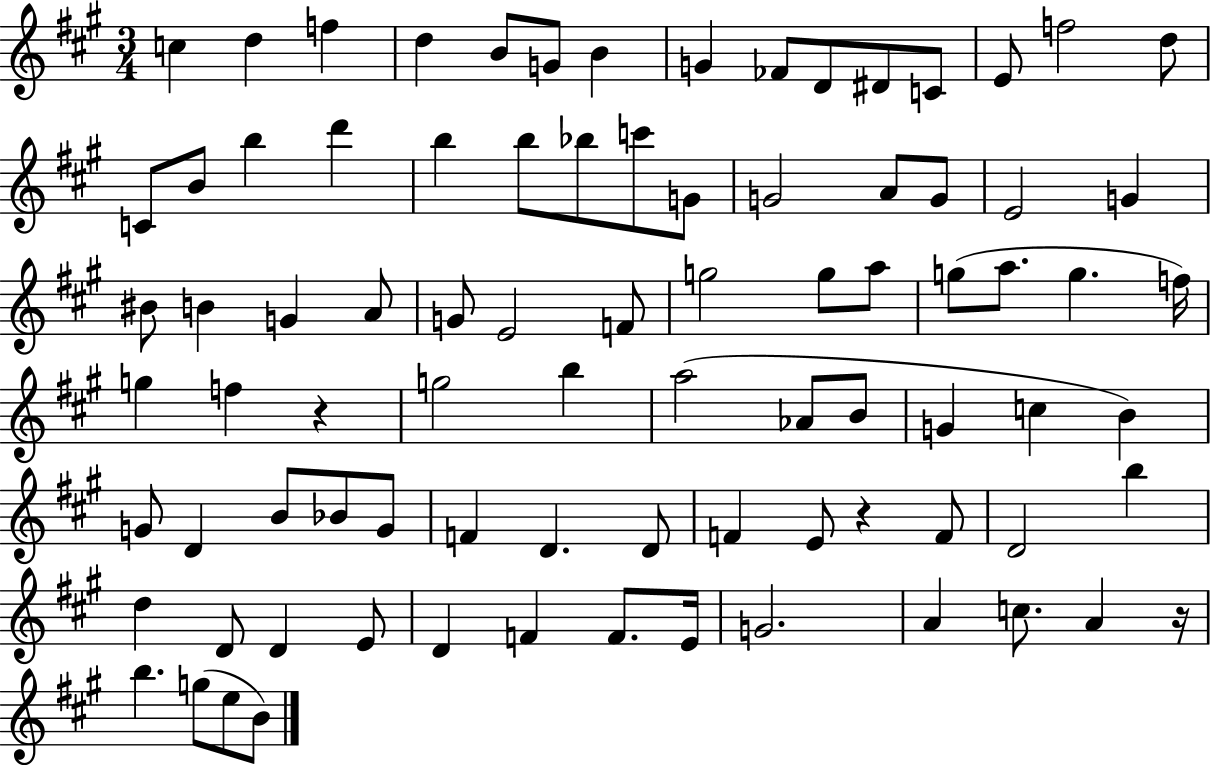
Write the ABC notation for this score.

X:1
T:
M:3/4
L:1/8
K:A
=c2 d2 =f2 | d2 B =G B2 | =G2 _F D ^D =C | E =f4 d |
=C B b2 d'2 | b2 b _b =c' =G | =G4 A =G | E4 =G2 |
^B =B2 =G2 A | =G E4 =F | =g4 =g a | (=g a3/2 =g3 =f/2) |
=g2 =f2 z2 | =g4 b2 | (a4 _A B | =G2 =c2 B2) |
=G D2 B _B =G | =F2 D3 D | =F2 E z2 =F | D4 b2 |
d2 D D2 E | D2 =F2 =F3/2 E/2 | =G6 | A2 =c3/2 A2 z/2 |
b3 (=g e B) |]